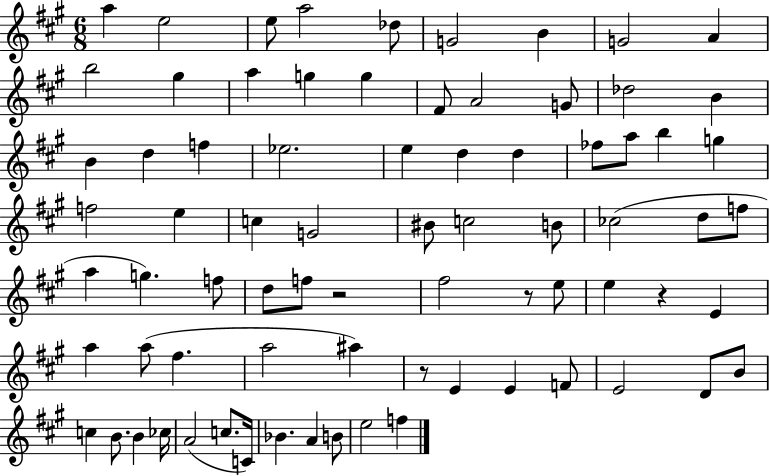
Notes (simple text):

A5/q E5/h E5/e A5/h Db5/e G4/h B4/q G4/h A4/q B5/h G#5/q A5/q G5/q G5/q F#4/e A4/h G4/e Db5/h B4/q B4/q D5/q F5/q Eb5/h. E5/q D5/q D5/q Fb5/e A5/e B5/q G5/q F5/h E5/q C5/q G4/h B#4/e C5/h B4/e Cb5/h D5/e F5/e A5/q G5/q. F5/e D5/e F5/e R/h F#5/h R/e E5/e E5/q R/q E4/q A5/q A5/e F#5/q. A5/h A#5/q R/e E4/q E4/q F4/e E4/h D4/e B4/e C5/q B4/e. B4/q Cb5/s A4/h C5/e. C4/s Bb4/q. A4/q B4/e E5/h F5/q